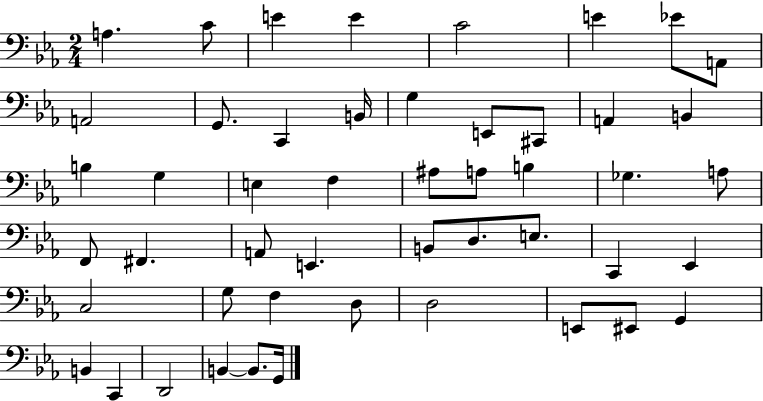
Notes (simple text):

A3/q. C4/e E4/q E4/q C4/h E4/q Eb4/e A2/e A2/h G2/e. C2/q B2/s G3/q E2/e C#2/e A2/q B2/q B3/q G3/q E3/q F3/q A#3/e A3/e B3/q Gb3/q. A3/e F2/e F#2/q. A2/e E2/q. B2/e D3/e. E3/e. C2/q Eb2/q C3/h G3/e F3/q D3/e D3/h E2/e E#2/e G2/q B2/q C2/q D2/h B2/q B2/e. G2/s